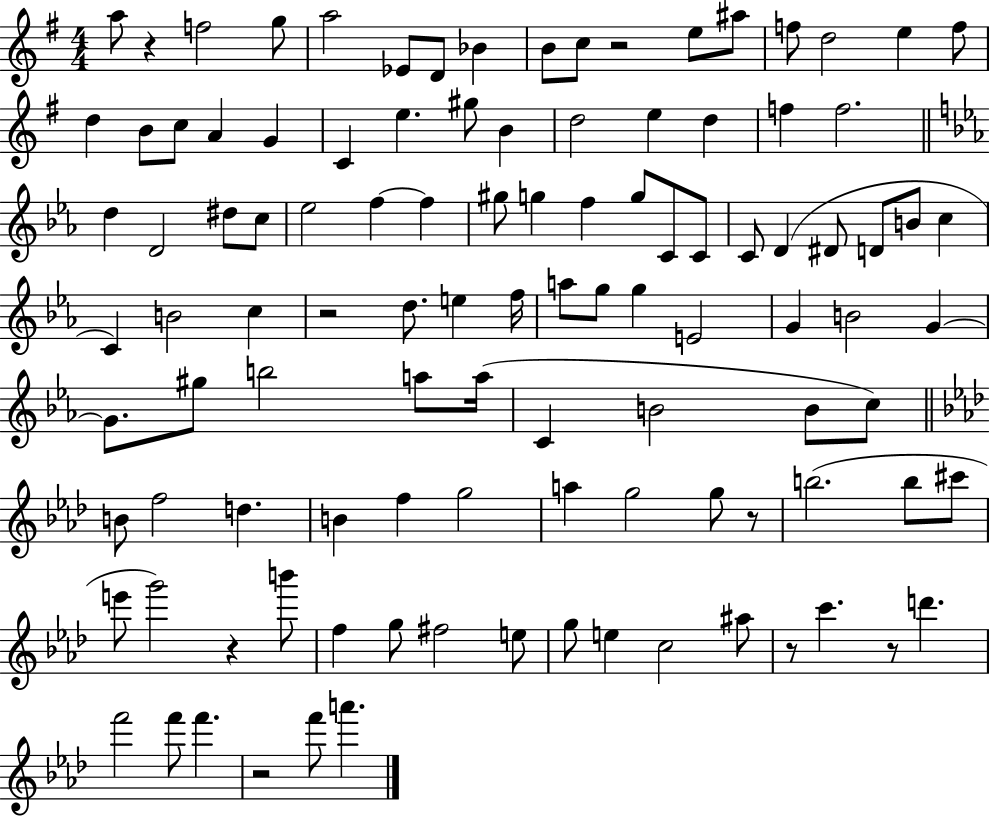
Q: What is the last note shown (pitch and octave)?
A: A6